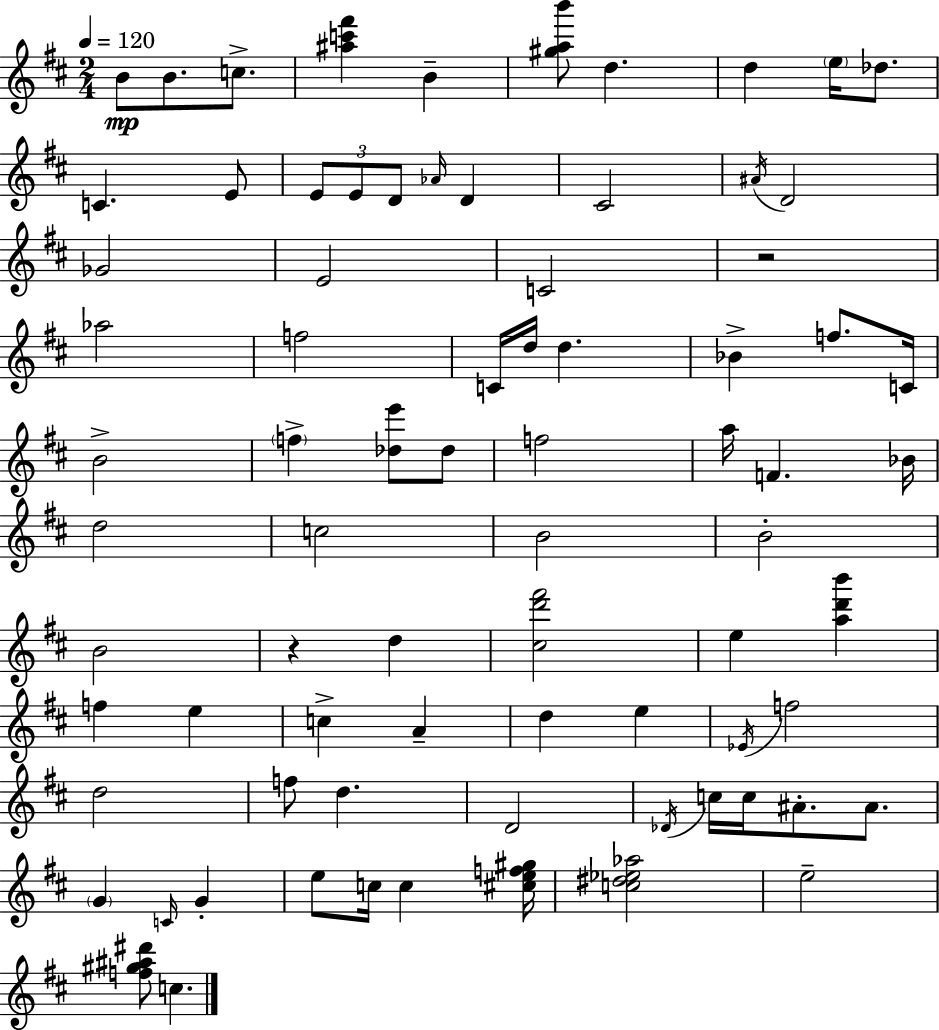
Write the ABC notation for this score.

X:1
T:
M:2/4
L:1/8
Q:1/4=120
K:D
!mp!B B3/2 !accent!=c3/2 | [^a=c'f']2 !tenuto!B2 | [^gab'] d3 | d2 e/2 _d3/2 |
=C3 E | (3E E D {_A/2} D2 | C4 | {/^A/2} D4 |
_G4 | E4 | =C4 | z4 |
_a4 | =f4 | =C/2 d/2 d3 | !accent!_B2 =f3/2 =C/2 |
!accent!B4 | !accent!=f2 [_de'] _d | =f4 | a/2 =F3 _B/2 |
d4 | =c4 | B4 | .B4 |
B4 | z2 d2 | [cd'f']4 | e2 [ad'b']2 |
=f2 e2 | !accent!=c2 !tenuto!A2 | d2 e2 | {/_E/2} =f4 |
d4 | =f d3 | D4 | {/_D/2} =c/2 =c/2 .^A3/2 ^A3/2 |
G2 {=C/2} .G2 | e =c/2 =c2 [^ce=f^g]/2 | [=c^d_e_a]4 | !tenuto!e4 |
[=f^g^a^d'] =c3 |]